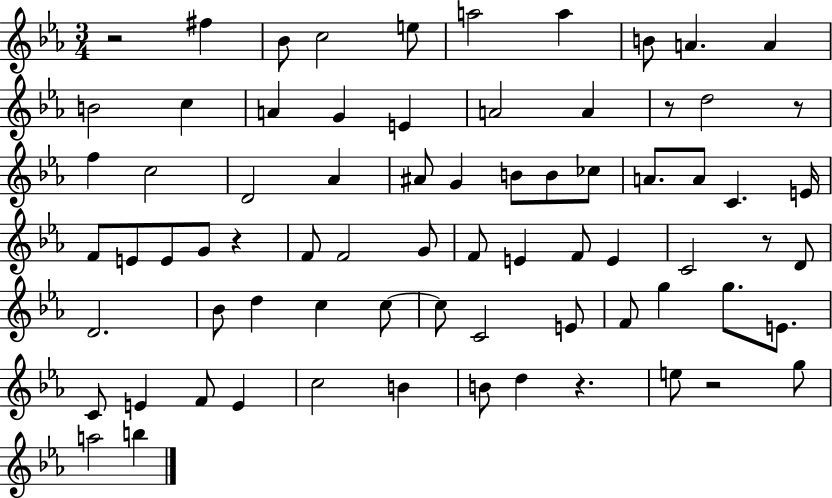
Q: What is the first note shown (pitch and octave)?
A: F#5